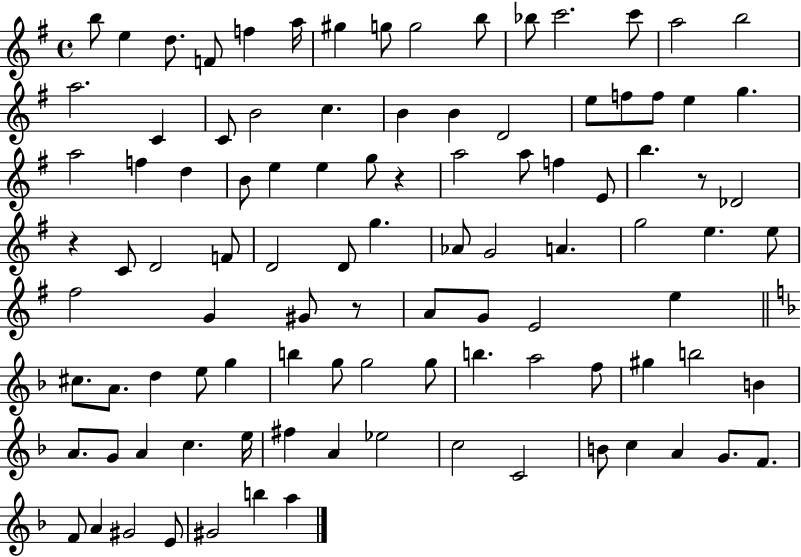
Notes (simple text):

B5/e E5/q D5/e. F4/e F5/q A5/s G#5/q G5/e G5/h B5/e Bb5/e C6/h. C6/e A5/h B5/h A5/h. C4/q C4/e B4/h C5/q. B4/q B4/q D4/h E5/e F5/e F5/e E5/q G5/q. A5/h F5/q D5/q B4/e E5/q E5/q G5/e R/q A5/h A5/e F5/q E4/e B5/q. R/e Db4/h R/q C4/e D4/h F4/e D4/h D4/e G5/q. Ab4/e G4/h A4/q. G5/h E5/q. E5/e F#5/h G4/q G#4/e R/e A4/e G4/e E4/h E5/q C#5/e. A4/e. D5/q E5/e G5/q B5/q G5/e G5/h G5/e B5/q. A5/h F5/e G#5/q B5/h B4/q A4/e. G4/e A4/q C5/q. E5/s F#5/q A4/q Eb5/h C5/h C4/h B4/e C5/q A4/q G4/e. F4/e. F4/e A4/q G#4/h E4/e G#4/h B5/q A5/q